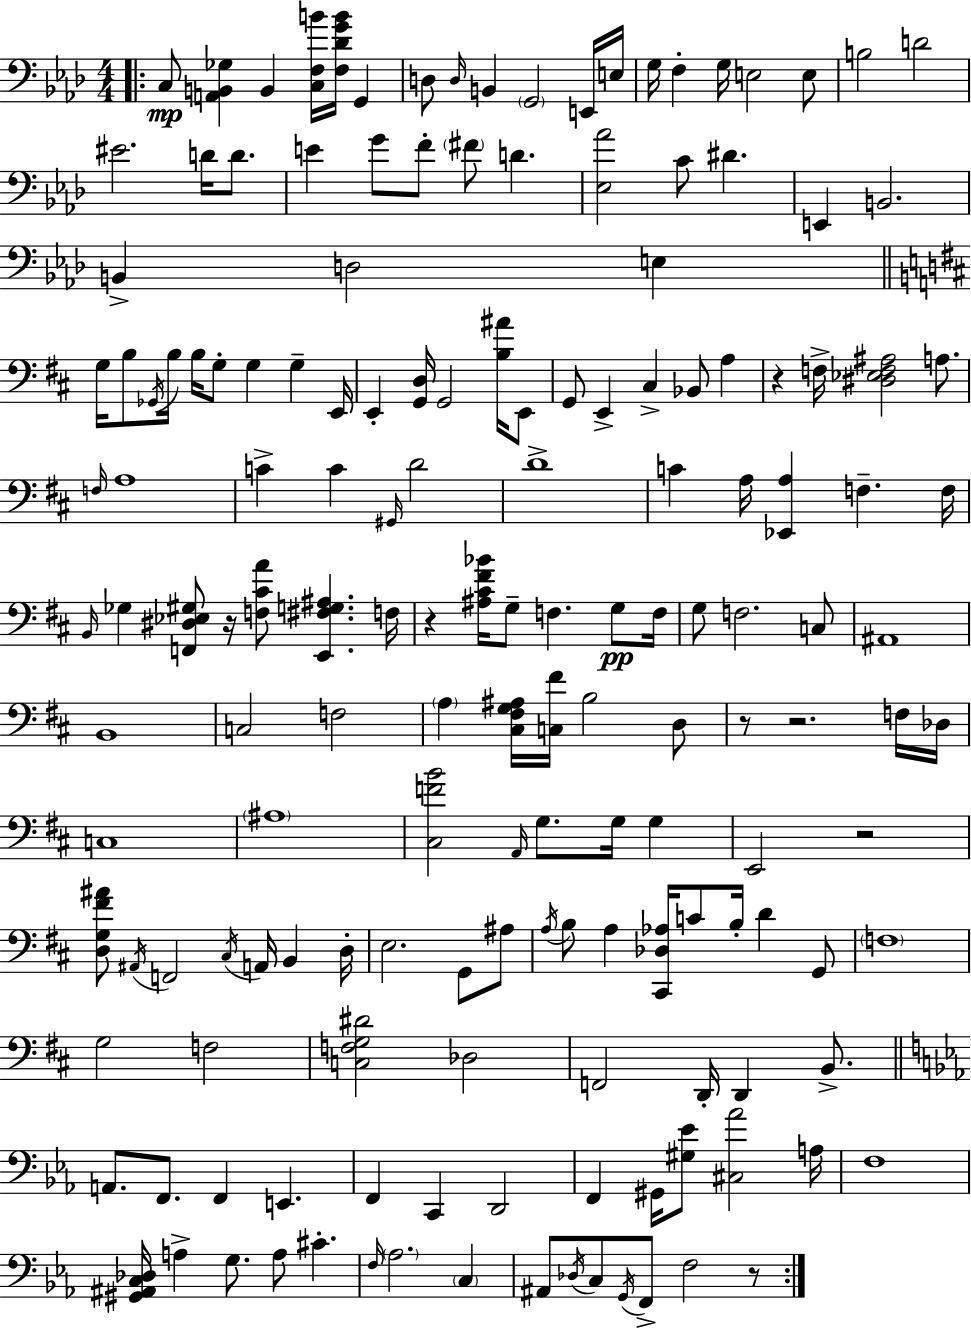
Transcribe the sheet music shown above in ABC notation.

X:1
T:
M:4/4
L:1/8
K:Ab clef=bass
|: !mp!C, [=A,,=B,,_G,]2 =B,,2 [C,F,=B]/2 [F,D=G=B]/2 =G,,2 | =D, {=D,/2} =B,,2 G,,4 =E,,/2 =E,/2 | G,/2 .F,2 G,/2 =E,4 =E, | =B,4 =D4 |
^E6 =D/2 =D3/2 | =E2 G .F ^F =D3 | [E,A]4 C ^D3 | =E,,2 =B,,6 |
!accent!=B,,2 =D,4 =E,2 ||
K:D clef=bass
G,/2 B, {/_G,,/2} B,/2 B,/2 .=G, =G,2 !tenuto!=G,2 E,,/2 | .E,,2 [G,,D,]/2 G,,4 [B,^A]/2 E,, | G,, !accent!E,,2 !accent!C,2 _B,, A,2 | z2 !accent!=F,/2 [^D,_E,=F,^A,]4 =A,3/2 |
{=F,/2} A,8 | !accent!=C2 =C2 {^G,,/2} D4 | !accent!D8 | =C2 A,/2 [_E,,A,]2 !tenuto!=F,3 =F,/2 |
{B,,/2} _G,2 [=F,,^D,_E,^G,] z/2 [=F,CA] [=E,,^F,=G,^A,]3 =F,/2 | z2 [^A,CF_B]/2 !tenuto!G, =F,3 !pp!G, =F,/2 | G, =F,6 =C, | ^A,,8 |
B,,8 | =C,4 =F,4 | A,2 [C,F,G,^A,]/2 [=C,F]/2 B,4 D, | z z6 =F,/2 _D,/2 |
=C,8 | ^A,8 | [C,=FB]4 {A,,/2} G,3/2 G,/2 G,2 | E,,4 z4 |
[D,G,F^A] {/^A,,/2} =F,,4 {/C,/2} =A,,/2 B,,2 .D,/2 | E,6 G,, ^A, | {/A,/2} B, A,2 [C,,_D,_A,]/2 =C .B,/2 =D2 G,, | =F,8 |
G,4 =F,4 | [=C,=F,G,^D]4 _D,4 | =F,,4 .D,,/2 D,,2 !accent!B,,3/2 ||
K:Eb clef=bass
=A,,3/2 F,,3/2 F,,2 =E,,3 | F,,2 C,,2 D,,4 | F,,2 ^G,,/2 [^G,E] [^C,A]4 =A,/2 | F,8 |
[^G,,^A,,C,_D,]/2 !accent!=A,2 =G,3/2 =A, .^C3 | {F,/2} A,6 C,2 | ^A,, {/_D,/2} C, {/G,,/2} !accent!F,, F,4 z :|